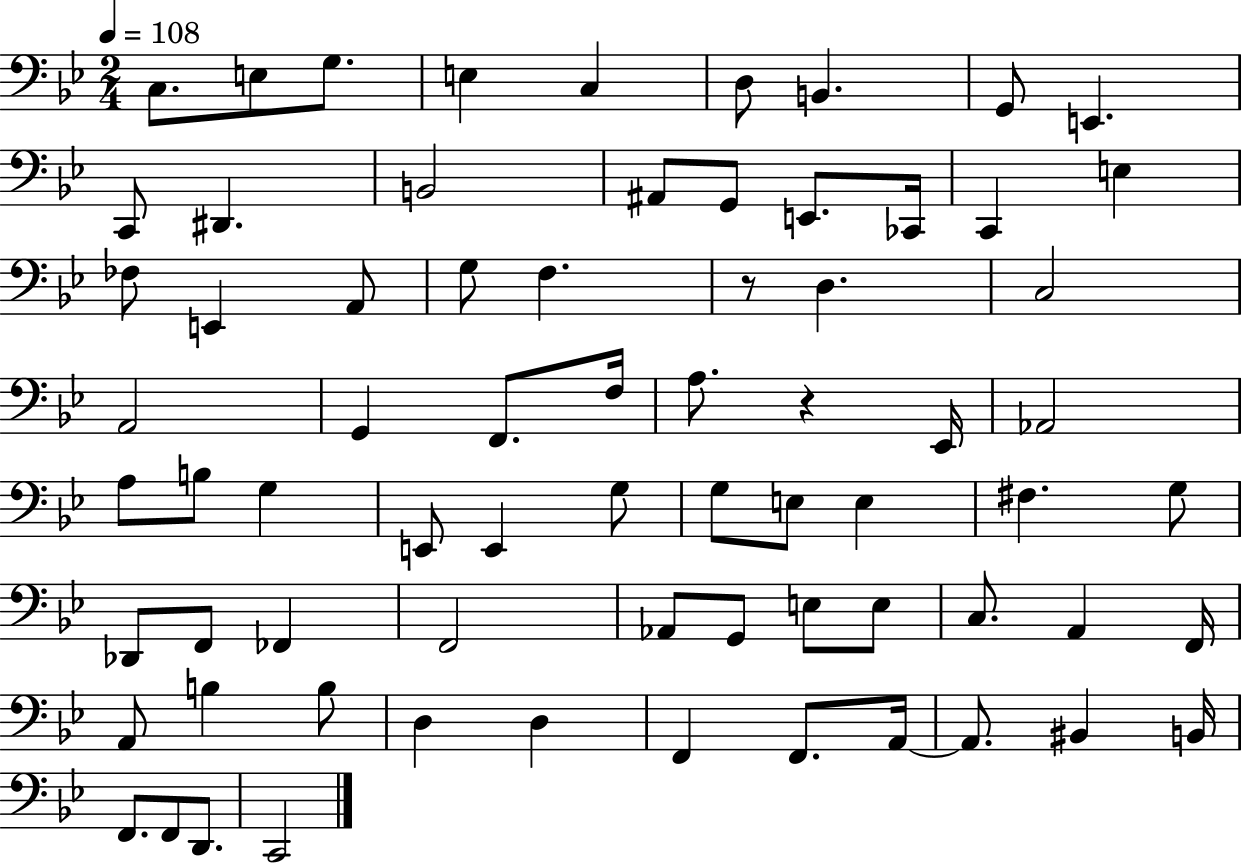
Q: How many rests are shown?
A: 2